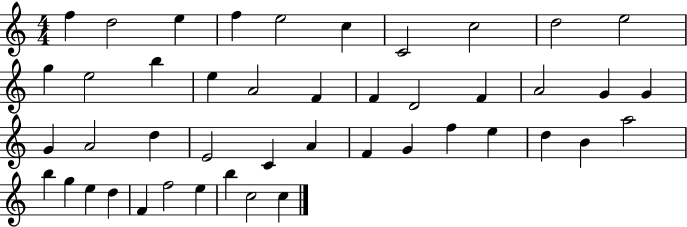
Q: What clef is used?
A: treble